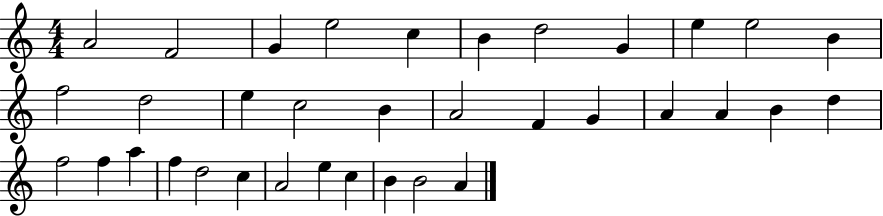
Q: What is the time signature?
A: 4/4